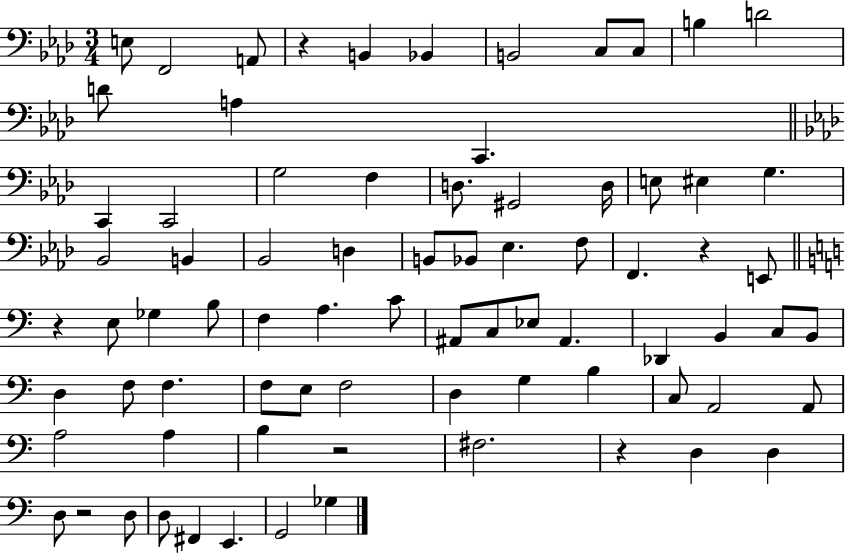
E3/e F2/h A2/e R/q B2/q Bb2/q B2/h C3/e C3/e B3/q D4/h D4/e A3/q C2/q. C2/q C2/h G3/h F3/q D3/e. G#2/h D3/s E3/e E#3/q G3/q. Bb2/h B2/q Bb2/h D3/q B2/e Bb2/e Eb3/q. F3/e F2/q. R/q E2/e R/q E3/e Gb3/q B3/e F3/q A3/q. C4/e A#2/e C3/e Eb3/e A#2/q. Db2/q B2/q C3/e B2/e D3/q F3/e F3/q. F3/e E3/e F3/h D3/q G3/q B3/q C3/e A2/h A2/e A3/h A3/q B3/q R/h F#3/h. R/q D3/q D3/q D3/e R/h D3/e D3/e F#2/q E2/q. G2/h Gb3/q